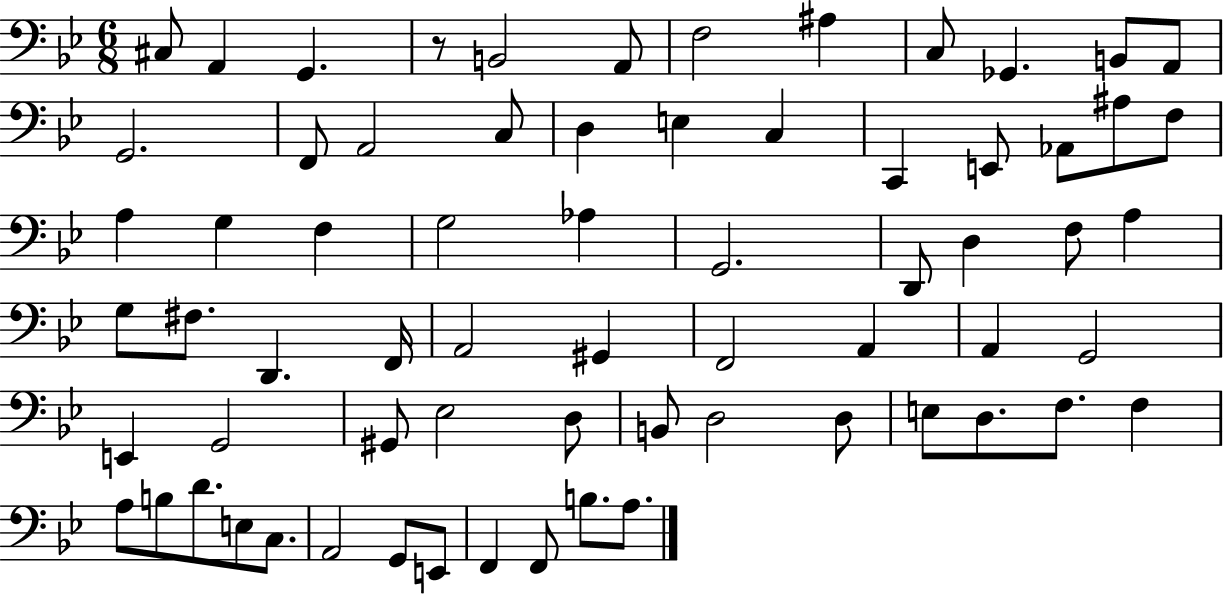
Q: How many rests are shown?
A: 1